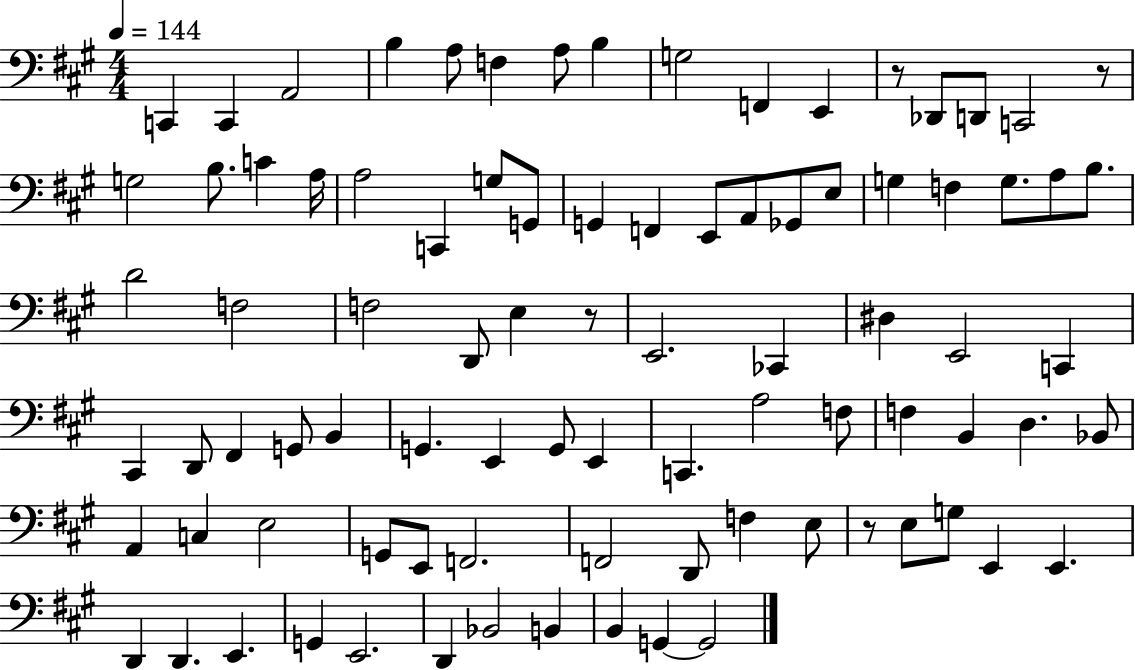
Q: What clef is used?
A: bass